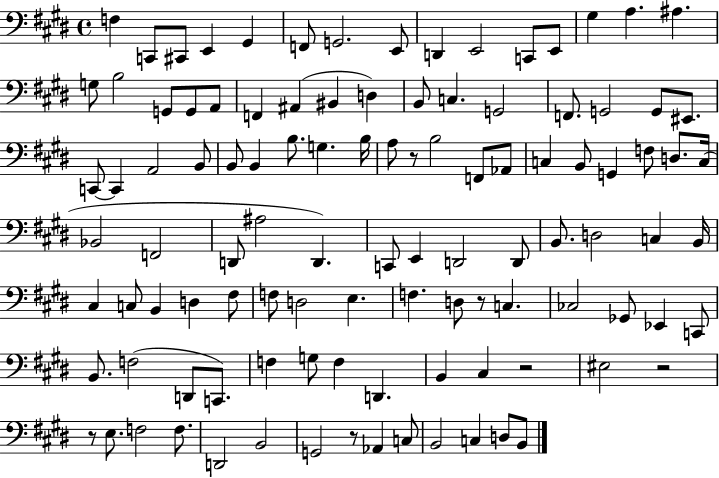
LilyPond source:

{
  \clef bass
  \time 4/4
  \defaultTimeSignature
  \key e \major
  f4 c,8 cis,8 e,4 gis,4 | f,8 g,2. e,8 | d,4 e,2 c,8 e,8 | gis4 a4. ais4. | \break g8 b2 g,8 g,8 a,8 | f,4 ais,4( bis,4 d4) | b,8 c4. g,2 | f,8. g,2 g,8 eis,8. | \break c,8~ c,4 a,2 b,8 | b,8 b,4 b8. g4. b16 | a8 r8 b2 f,8 aes,8 | c4 b,8 g,4 f8 d8. c16( | \break bes,2 f,2 | d,8 ais2 d,4.) | c,8 e,4 d,2 d,8 | b,8. d2 c4 b,16 | \break cis4 c8 b,4 d4 fis8 | f8 d2 e4. | f4. d8 r8 c4. | ces2 ges,8 ees,4 c,8 | \break b,8. f2( d,8 c,8.) | f4 g8 f4 d,4. | b,4 cis4 r2 | eis2 r2 | \break r8 e8. f2 f8. | d,2 b,2 | g,2 r8 aes,4 c8 | b,2 c4 d8 b,8 | \break \bar "|."
}